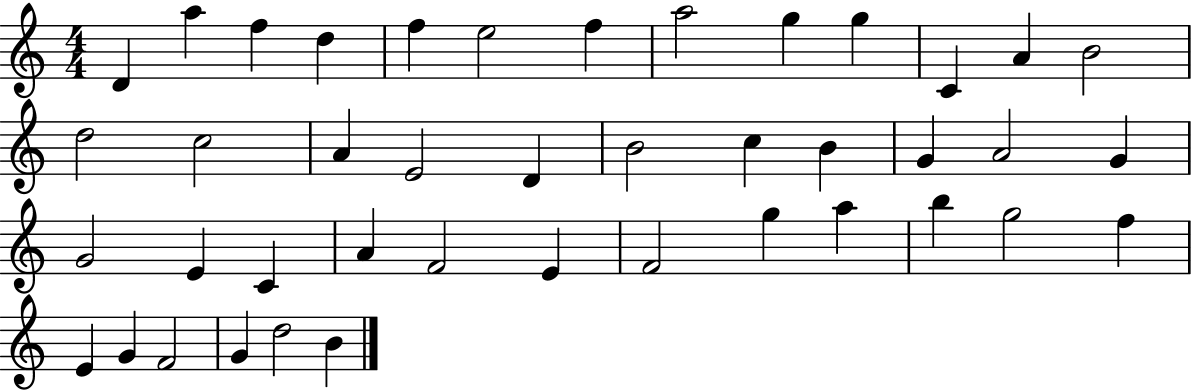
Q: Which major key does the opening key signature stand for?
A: C major